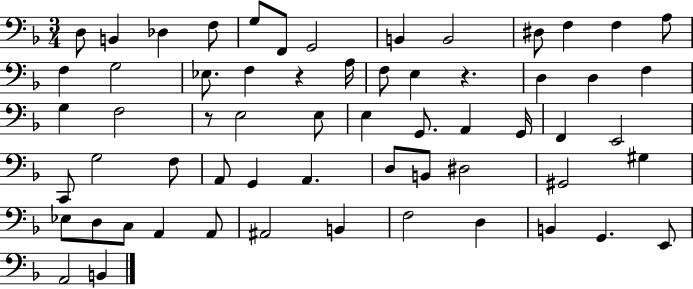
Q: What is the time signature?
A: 3/4